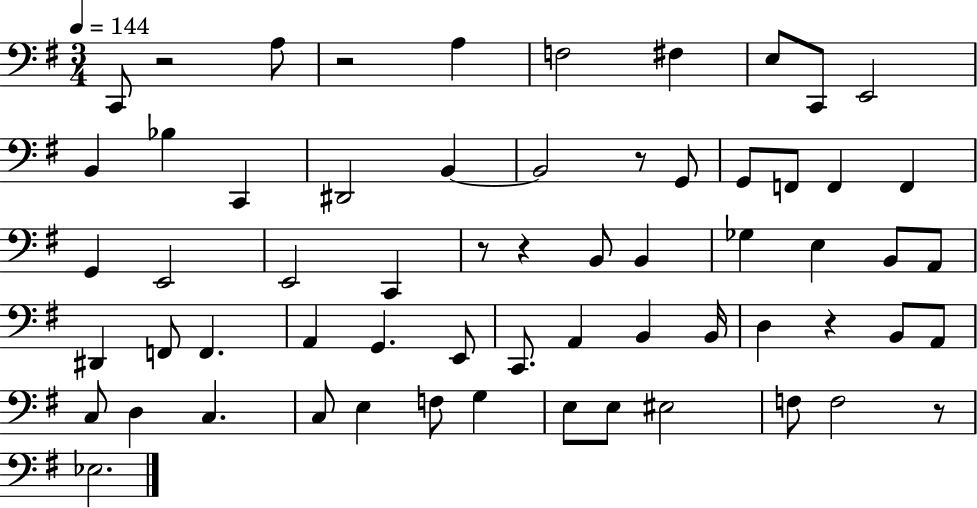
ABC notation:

X:1
T:
M:3/4
L:1/8
Q:1/4=144
K:G clef=bass
C,, z4 A, | z4 A,2 | =F,4 ^F,2 | E, C,, E,,4 |
B,,2 _B,2 C,,2 | ^D,,4 B,,2- | B,,4 z G,, | G,, =F,, =F,,2 =F,,2 |
G,,2 E,,4 | E,,4 C,,2 | z z2 B,, B,,2 | _G,2 E,2 B,, A,, |
^D,,2 =F,, =F,,3 | A,,2 G,,3 E,, | C,,3/2 A,,2 B,,2 B,,/2 | D,2 z2 B,, A,, |
C, D,2 C,3 | C, E,2 =F, G,2 | E, E, ^E,4 | =F, =F,4 z |
_E,6 |]